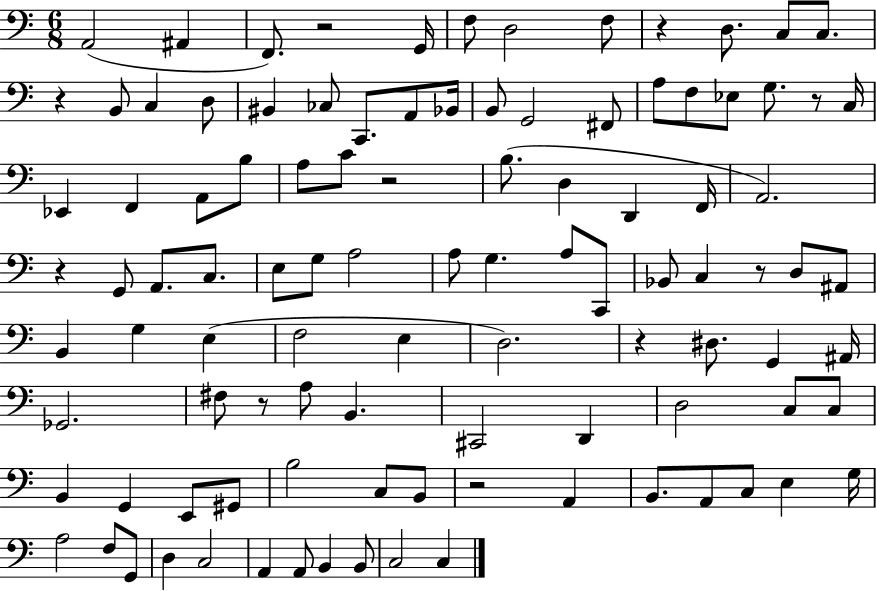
{
  \clef bass
  \numericTimeSignature
  \time 6/8
  \key c \major
  a,2( ais,4 | f,8.) r2 g,16 | f8 d2 f8 | r4 d8. c8 c8. | \break r4 b,8 c4 d8 | bis,4 ces8 c,8. a,8 bes,16 | b,8 g,2 fis,8 | a8 f8 ees8 g8. r8 c16 | \break ees,4 f,4 a,8 b8 | a8 c'8 r2 | b8.( d4 d,4 f,16 | a,2.) | \break r4 g,8 a,8. c8. | e8 g8 a2 | a8 g4. a8 c,8 | bes,8 c4 r8 d8 ais,8 | \break b,4 g4 e4( | f2 e4 | d2.) | r4 dis8. g,4 ais,16 | \break ges,2. | fis8 r8 a8 b,4. | cis,2 d,4 | d2 c8 c8 | \break b,4 g,4 e,8 gis,8 | b2 c8 b,8 | r2 a,4 | b,8. a,8 c8 e4 g16 | \break a2 f8 g,8 | d4 c2 | a,4 a,8 b,4 b,8 | c2 c4 | \break \bar "|."
}